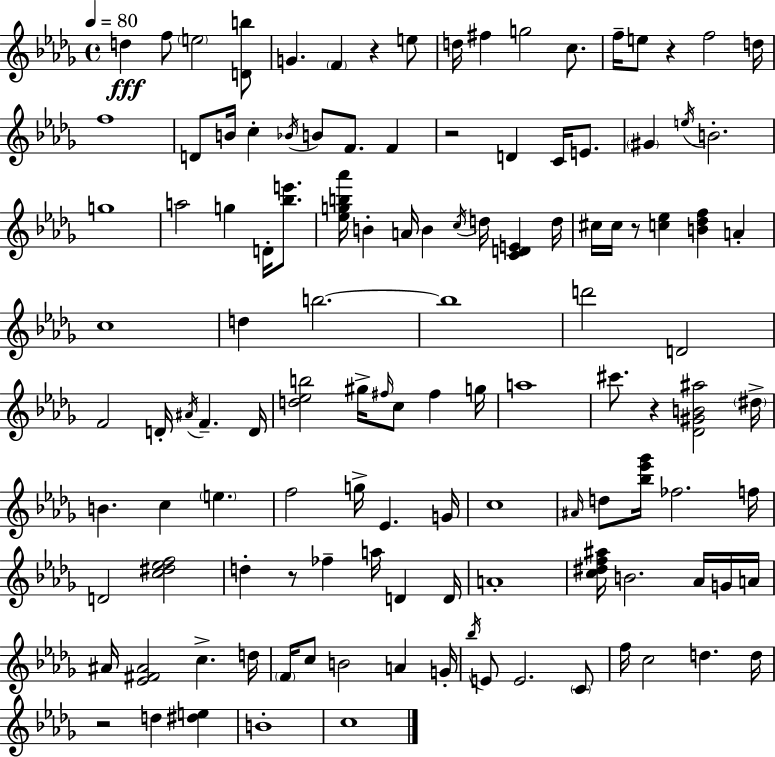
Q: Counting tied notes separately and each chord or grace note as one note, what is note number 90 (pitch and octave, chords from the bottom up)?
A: [C5,D#5,F5,A#5]